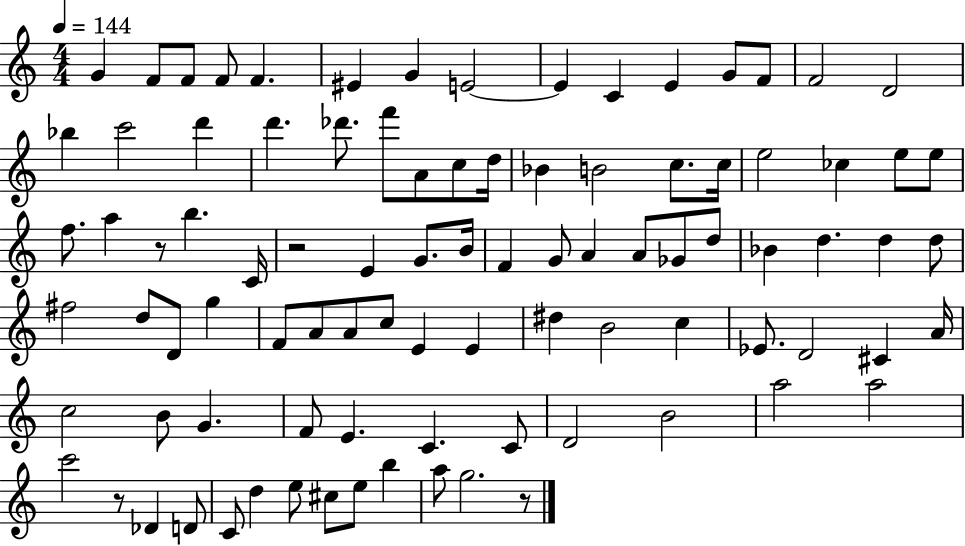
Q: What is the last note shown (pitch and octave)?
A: G5